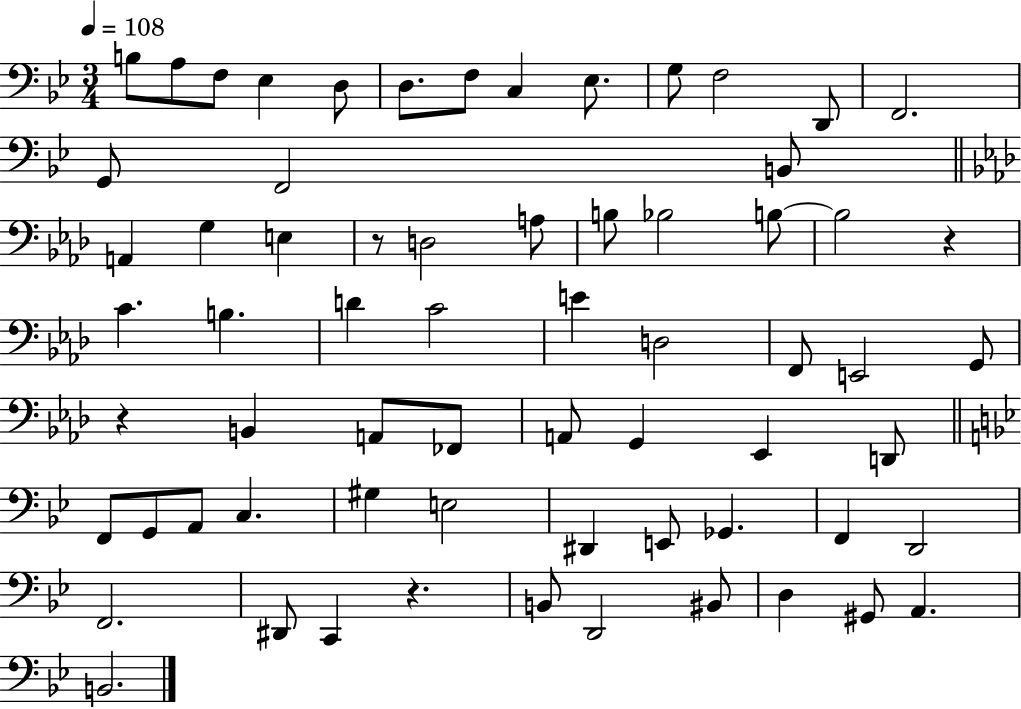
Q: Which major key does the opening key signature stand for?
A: Bb major